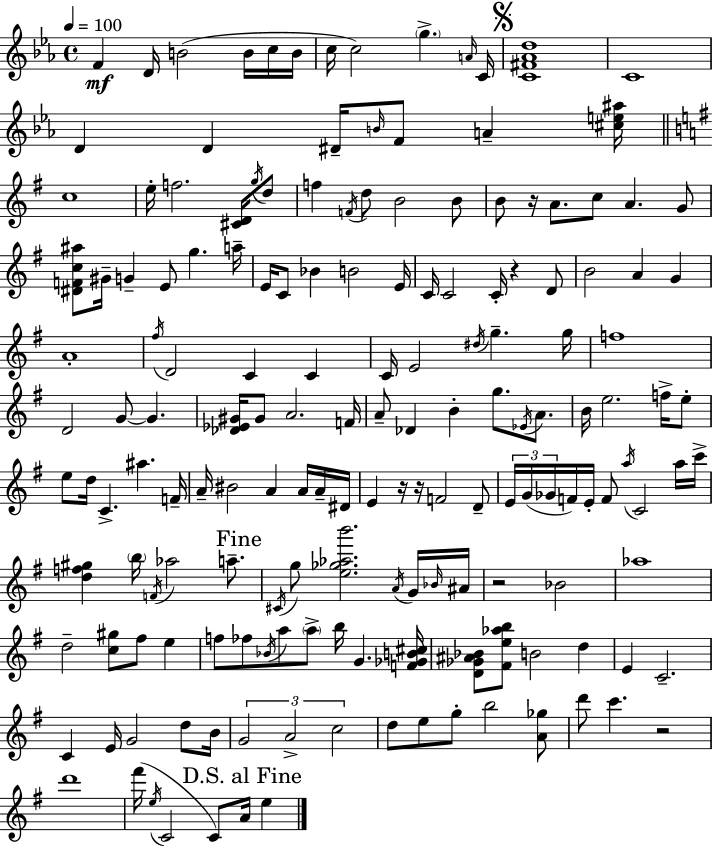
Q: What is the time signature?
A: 4/4